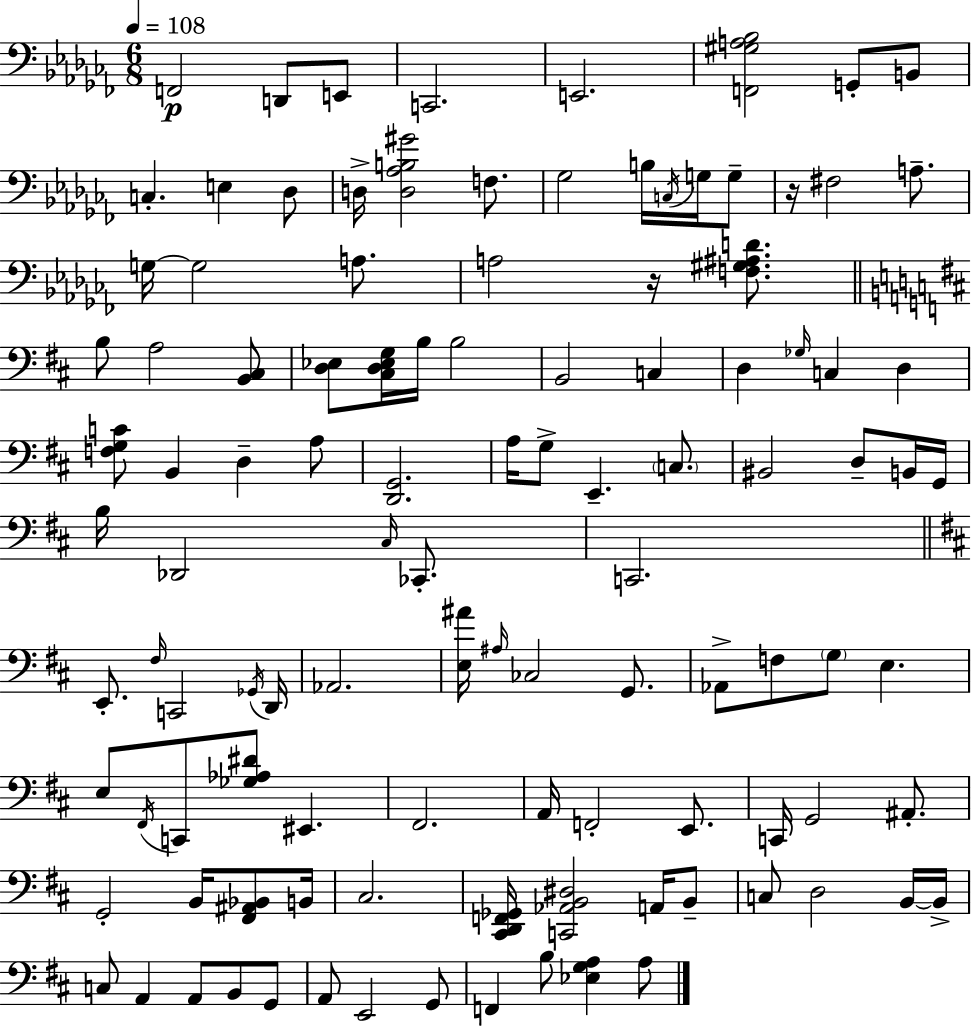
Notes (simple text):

F2/h D2/e E2/e C2/h. E2/h. [F2,G#3,A3,Bb3]/h G2/e B2/e C3/q. E3/q Db3/e D3/s [D3,Ab3,B3,G#4]/h F3/e. Gb3/h B3/s {C3/s} G3/s G3/e R/s F#3/h A3/e. G3/s G3/h A3/e. A3/h R/s [F3,G#3,A#3,D4]/e. B3/e A3/h [B2,C#3]/e [D3,Eb3]/e [C#3,D3,Eb3,G3]/s B3/s B3/h B2/h C3/q D3/q {Gb3/s} C3/q D3/q [F3,G3,C4]/e B2/q D3/q A3/e [D2,G2]/h. A3/s G3/e E2/q. C3/e. B#2/h D3/e B2/s G2/s B3/s Db2/h {C#3/s} Cb2/e. C2/h. E2/e. {F#3/s} C2/h {Gb2/s} D2/s Ab2/h. [E3,A#4]/s {A#3/s} Cb3/h G2/e. Ab2/e F3/e G3/e E3/q. E3/e {F#2/s} C2/e [Gb3,Ab3,D#4]/e E#2/q. F#2/h. A2/s F2/h E2/e. C2/s G2/h A#2/e. G2/h B2/s [F#2,A#2,Bb2]/e B2/s C#3/h. [C#2,D2,F2,Gb2]/s [C2,Ab2,B2,D#3]/h A2/s B2/e C3/e D3/h B2/s B2/s C3/e A2/q A2/e B2/e G2/e A2/e E2/h G2/e F2/q B3/e [Eb3,G3,A3]/q A3/e